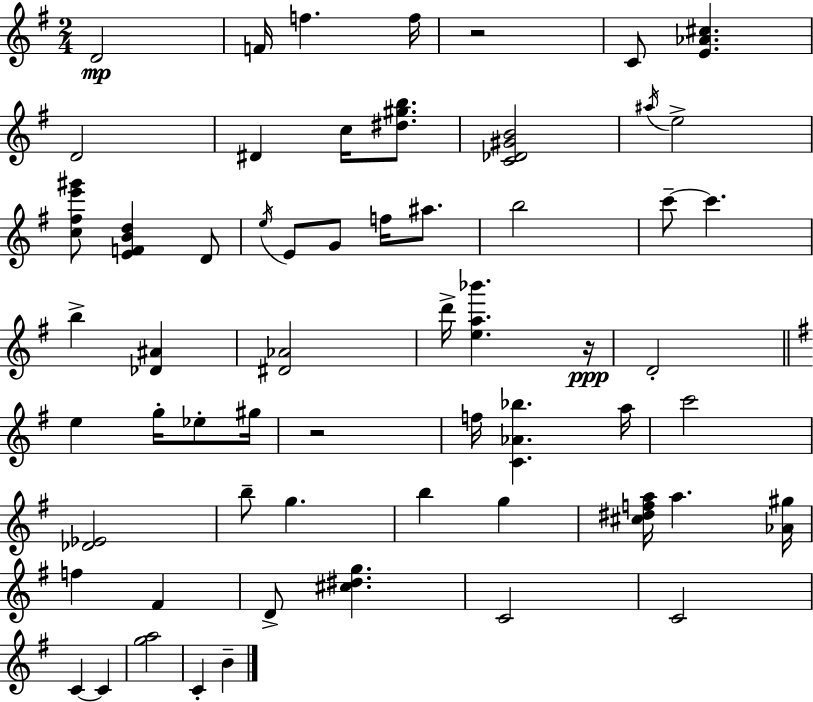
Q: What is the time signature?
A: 2/4